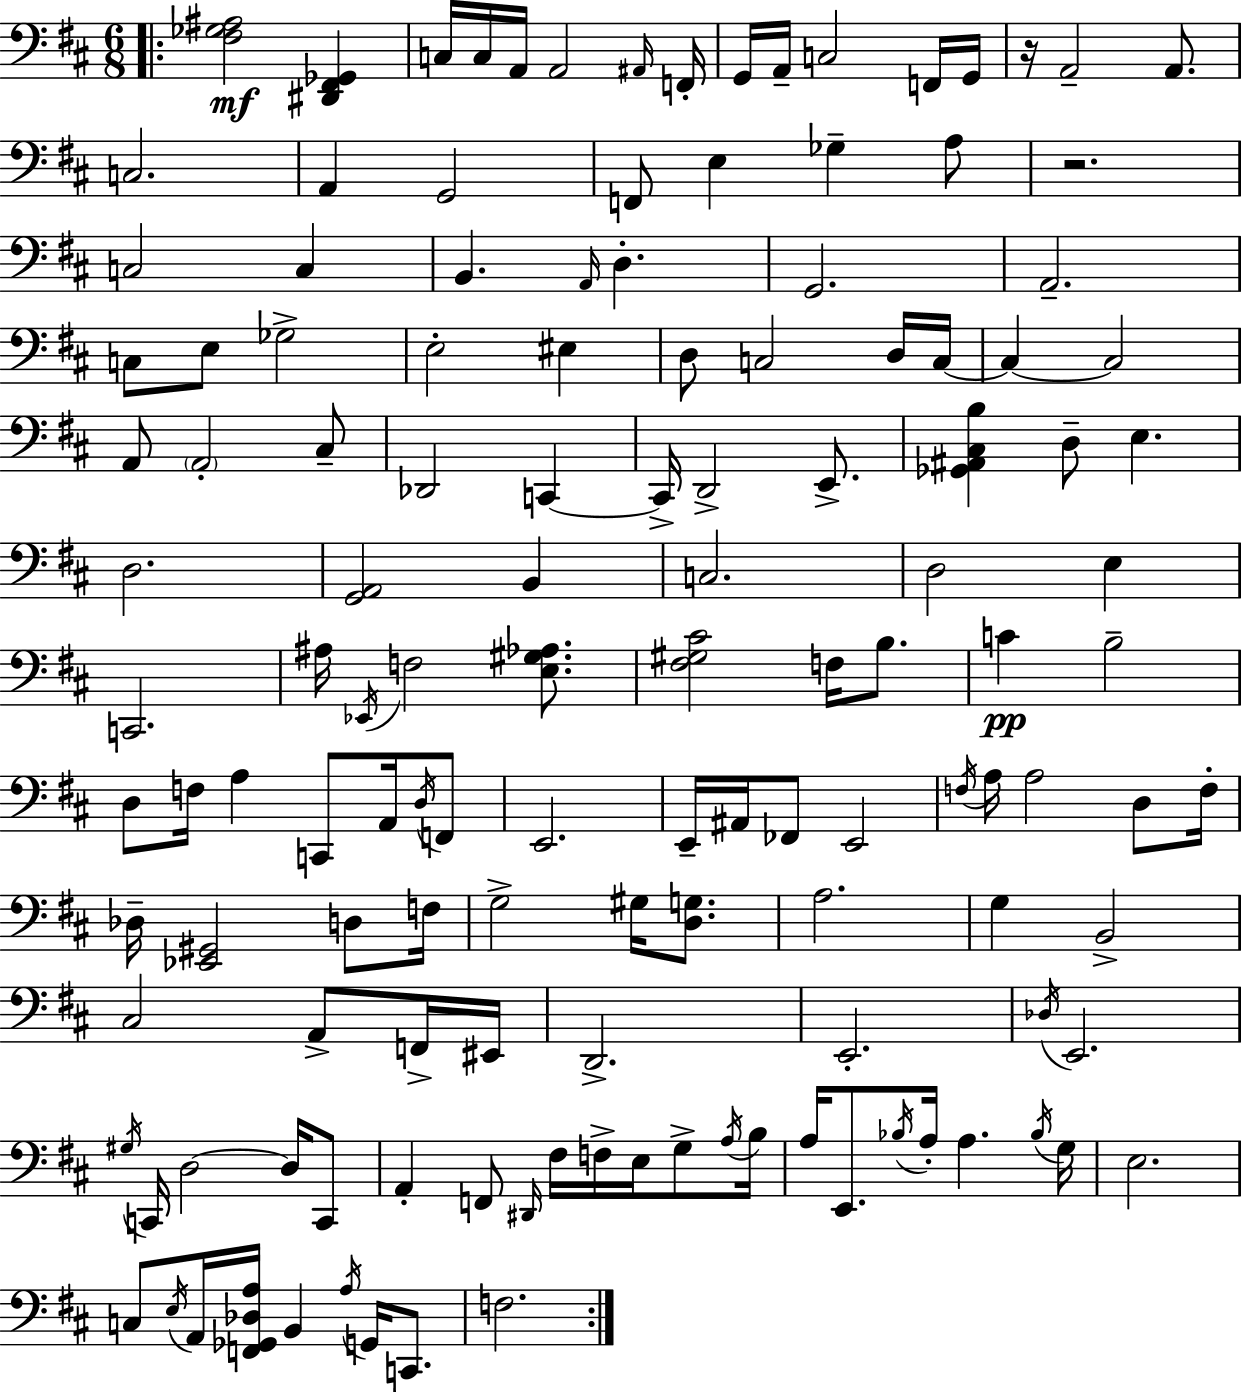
X:1
T:
M:6/8
L:1/8
K:D clef=bass
|: !mf![F,_G,^A,]4 [^D,,F,,_G,,]2 | =C,/2 =C,/2 A,,/2 A,,4 {^A,,/2} .=F,,/2 | G,,/2 !tenuto!A,,/2 =C,4 =F,,/2 G,,/2 | z/2 !tenuto!A,,4 A,,3/2 |
=C,6 | A,,2 G,,4 | =F,, E,2 !tenuto!_G,2 A, | z6 |
=C,4 =C,2 | B,,3 {A,,/2} .D,3 | G,,6 | !tenuto!A,,6 |
=C, E, !accent!_G,4 | .E,4 ^E,2 | D, =C,4 D,/2 =C,/2- | =C,2- =C,4 |
A,, .A,,4 !tenuto!C, | _D,,4 =C,,2- | !accent!=C,,/2 !accent!D,,4 !accent!E,,3/2 | [_G,,^A,,C,B,]2 !tenuto!D, E,3 |
D,6 | [G,,A,,]4 B,,2 | =C,6 | D,4 E,2 |
=C,,6 | ^A,/2 {/_E,,/2} =F,4 [=E,^G,_A,]3/2 | [F,^G,C]4 =F,/2 B,3/2 | !pp!=C2 !tenuto!B,4 |
D, =F,/2 A,2 =C,, A,,/2 {/D,/2} =F,, | E,,6 | !tenuto!E,,/2 ^A,,/2 _F,, E,,4 | {/=F,/2} A,/2 A,4 D, .=F,/2 |
!tenuto!_D,/2 [_E,,^G,,]4 =D, =F,/2 | !accent!G,4 ^G,/2 [D,=G,]3/2 | A,6 | G,2 !accent!B,,4 |
C,4 !accent!A,, !accent!=F,,/2 ^E,,/2 | !accent!D,,6 | .E,,6 | {/_D,/2} E,,6 |
{/^G,/2} =C,,/2 D,4- D,/2 =C,, | .A,,2 =F,, {^D,,/2} ^F,/2 !accent!=F,/2 E,/2 !accent!G, {/A,/2} B,/2 | A,/2 E,,3/2 {/_B,/2} .A,/2 A,3 {/_B,/2} G,/2 | E,6 |
=C, {/E,/2} A,,/2 [=F,,_G,,_D,A,]/2 B,,2 {/A,/2} =G,,/2 =C,,3/2 | =F,6 :|